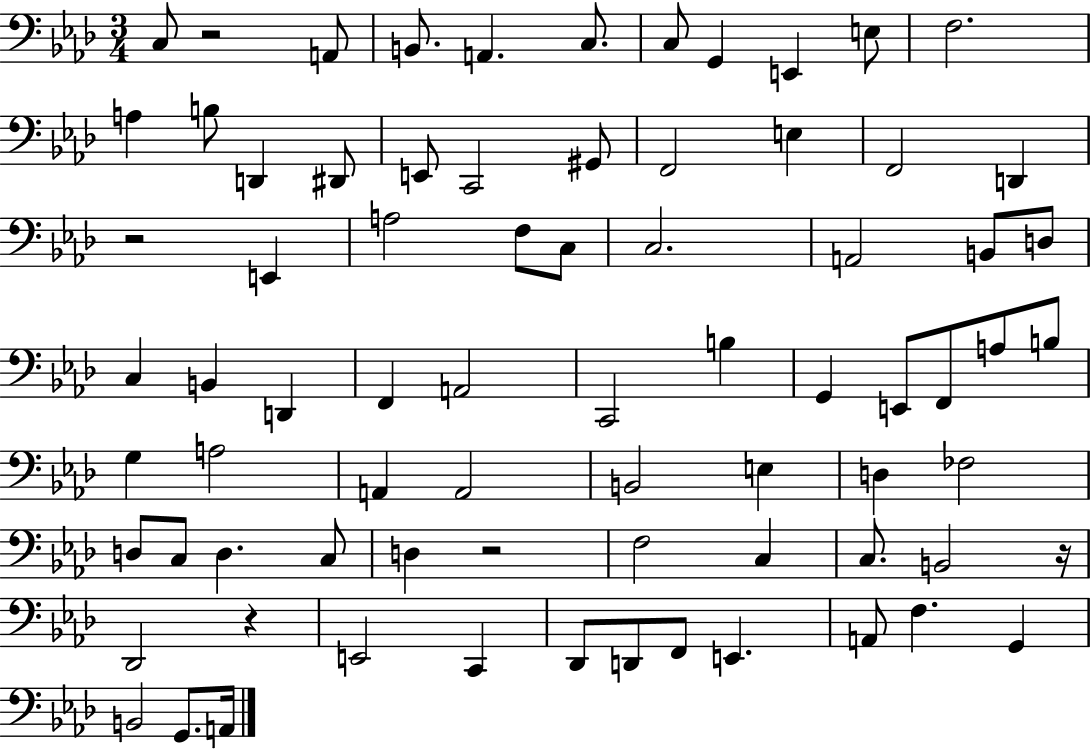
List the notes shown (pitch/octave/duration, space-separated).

C3/e R/h A2/e B2/e. A2/q. C3/e. C3/e G2/q E2/q E3/e F3/h. A3/q B3/e D2/q D#2/e E2/e C2/h G#2/e F2/h E3/q F2/h D2/q R/h E2/q A3/h F3/e C3/e C3/h. A2/h B2/e D3/e C3/q B2/q D2/q F2/q A2/h C2/h B3/q G2/q E2/e F2/e A3/e B3/e G3/q A3/h A2/q A2/h B2/h E3/q D3/q Fb3/h D3/e C3/e D3/q. C3/e D3/q R/h F3/h C3/q C3/e. B2/h R/s Db2/h R/q E2/h C2/q Db2/e D2/e F2/e E2/q. A2/e F3/q. G2/q B2/h G2/e. A2/s